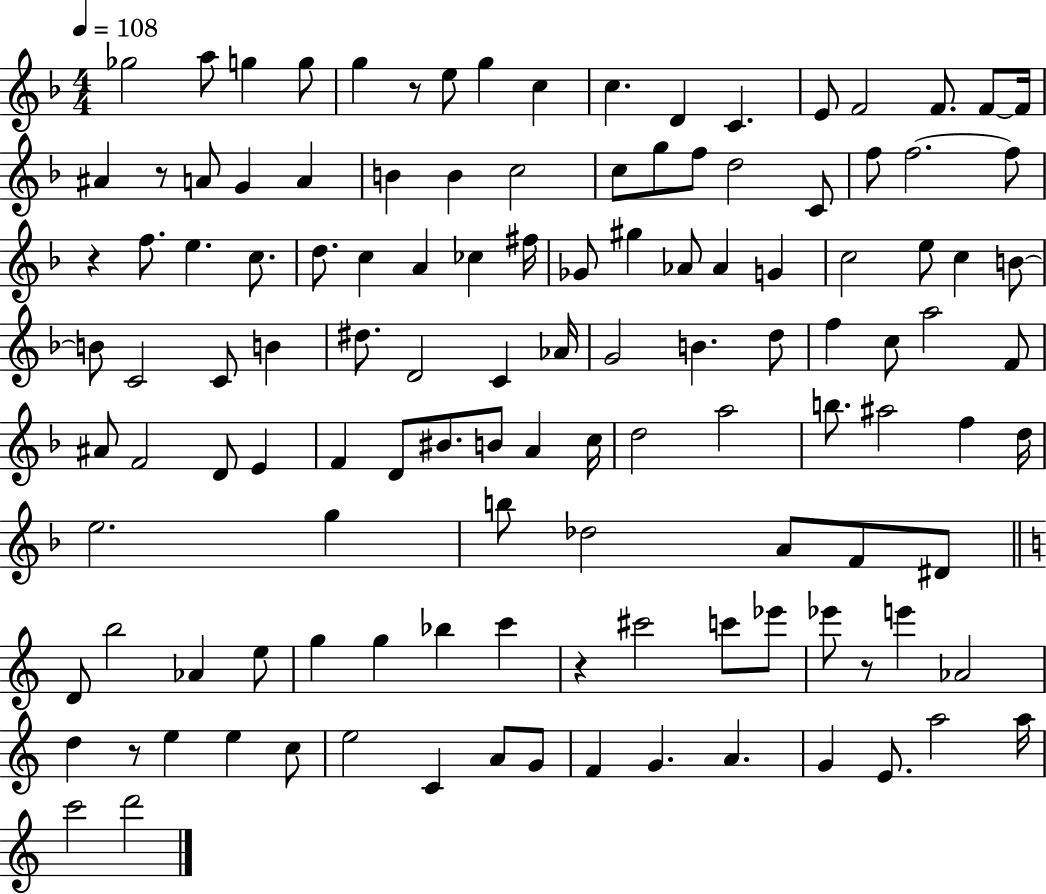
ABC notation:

X:1
T:
M:4/4
L:1/8
Q:1/4=108
K:F
_g4 a =g2 =g | g2 z e g2 c2 | c3 D2 C3 | E F4 F3/2 F- F/2 |
^A2 z =A G2 =A2 | =B2 =B2 c4 | c g f d4 C | f f6- f |
z2 f3/2 e3 c3/2 | d3/2 c2 A2 _c2 ^f/2 | _G ^g2 _A _A2 =G2 | c4 e c2 =B- |
=B C4 C =B2 | ^d3/2 =D4 C2 _A/2 | G4 =B3 d | f2 c a4 F |
^A F4 D E2 | F2 D ^B3/2 =B A2 c/2 | d4 a4 | =b3/2 ^a4 f2 d/2 |
e6 g2 | =b _d4 A F ^D ||
K:C
D b4 _A2 e | g2 g2 _b2 c'2 | z2 ^c'4 =c' _e' | _e' z =e'2 _A4 |
d2 z e2 e2 c | e4 C2 A G | F2 G3 A3 | G2 E3/2 a4 a/2 |
c'4 d'4 |]